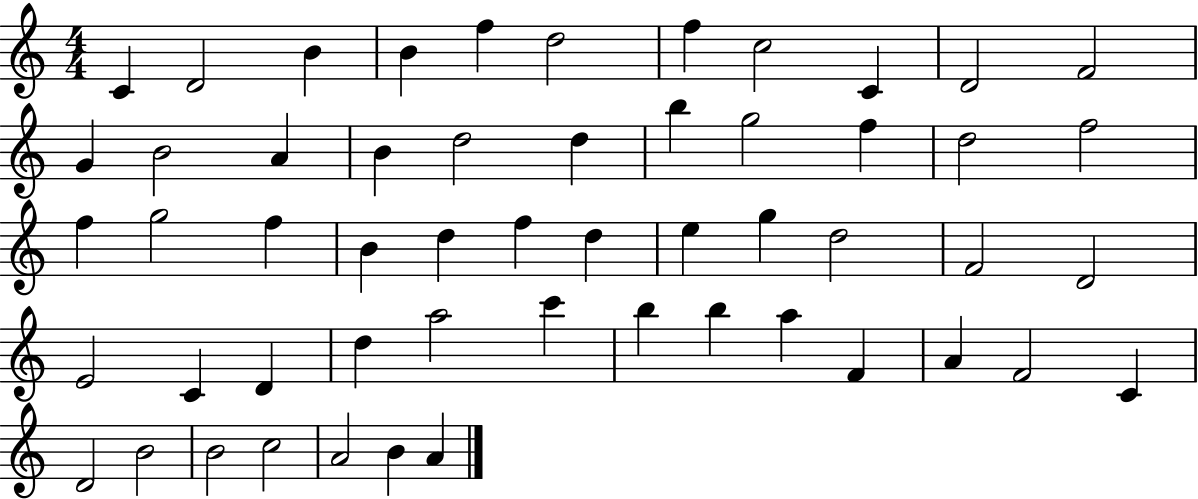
X:1
T:
M:4/4
L:1/8
K:C
C2 D4 B2 | B2 f2 d4 | f2 c4 C2 | D4 F4 |
G2 B4 A2 | B2 d4 d2 | b2 g4 f2 | d4 f4 |
f2 g4 f2 | B2 d2 f2 d2 | e2 g2 d4 | F4 D4 |
E4 C2 D2 | d2 a4 c'2 | b2 b2 a2 F2 | A2 F4 C2 |
D4 B4 | B4 c4 | A4 B2 A2 |]